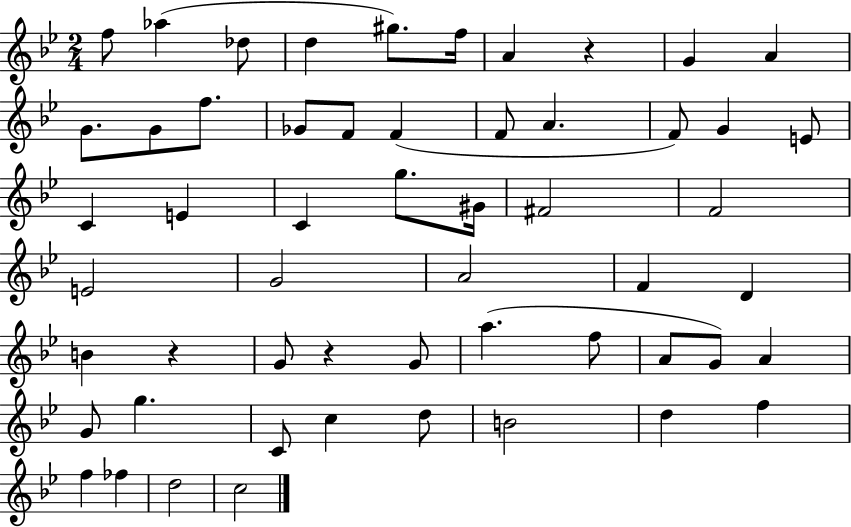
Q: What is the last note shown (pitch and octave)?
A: C5